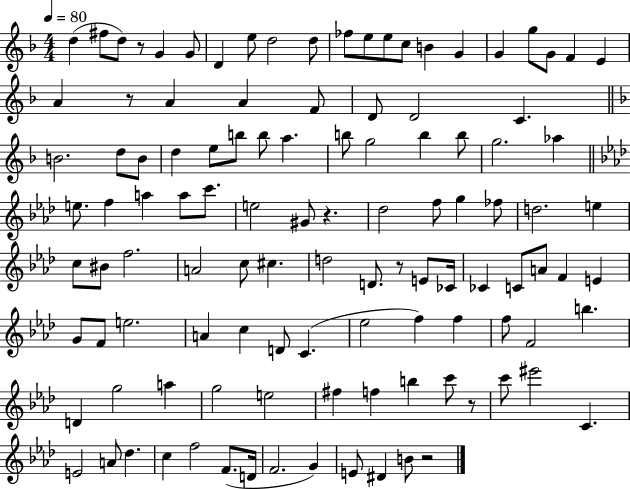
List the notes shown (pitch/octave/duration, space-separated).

D5/q F#5/e D5/e R/e G4/q G4/e D4/q E5/e D5/h D5/e Fb5/e E5/e E5/e C5/e B4/q G4/q G4/q G5/e G4/e F4/q E4/q A4/q R/e A4/q A4/q F4/e D4/e D4/h C4/q. B4/h. D5/e B4/e D5/q E5/e B5/e B5/e A5/q. B5/e G5/h B5/q B5/e G5/h. Ab5/q E5/e. F5/q A5/q A5/e C6/e. E5/h G#4/e R/q. Db5/h F5/e G5/q Fb5/e D5/h. E5/q C5/e B#4/e F5/h. A4/h C5/e C#5/q. D5/h D4/e. R/e E4/e Cb4/s Cb4/q C4/e A4/e F4/q E4/q G4/e F4/e E5/h. A4/q C5/q D4/e C4/q. Eb5/h F5/q F5/q F5/e F4/h B5/q. D4/q G5/h A5/q G5/h E5/h F#5/q F5/q B5/q C6/e R/e C6/e E#6/h C4/q. E4/h A4/e Db5/q. C5/q F5/h F4/e. D4/s F4/h. G4/q E4/e D#4/q B4/e R/h